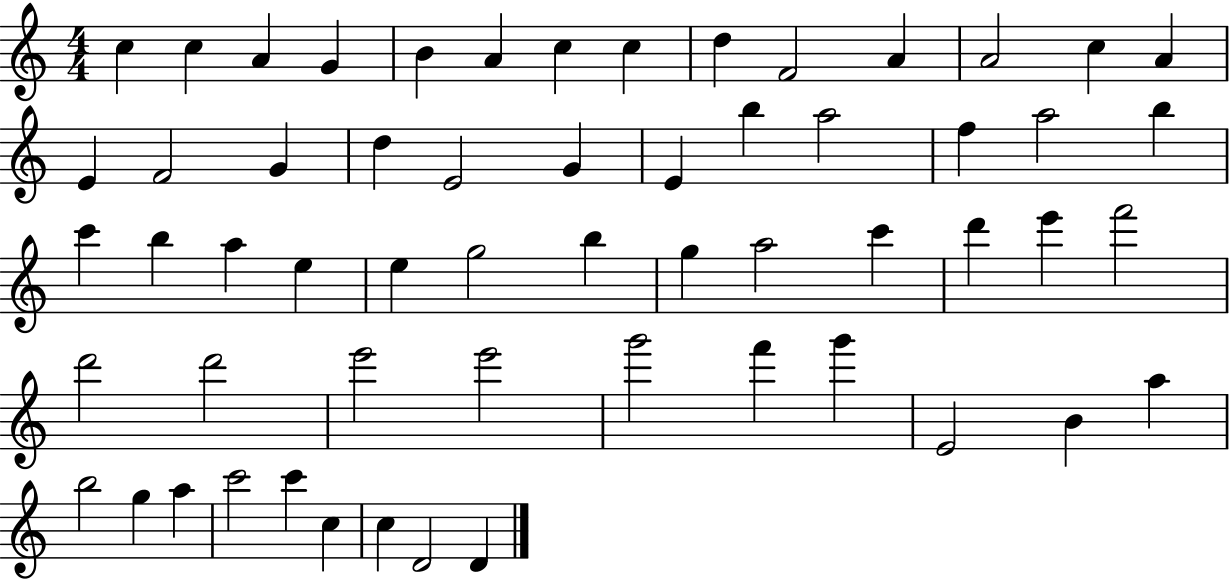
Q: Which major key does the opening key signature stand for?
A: C major